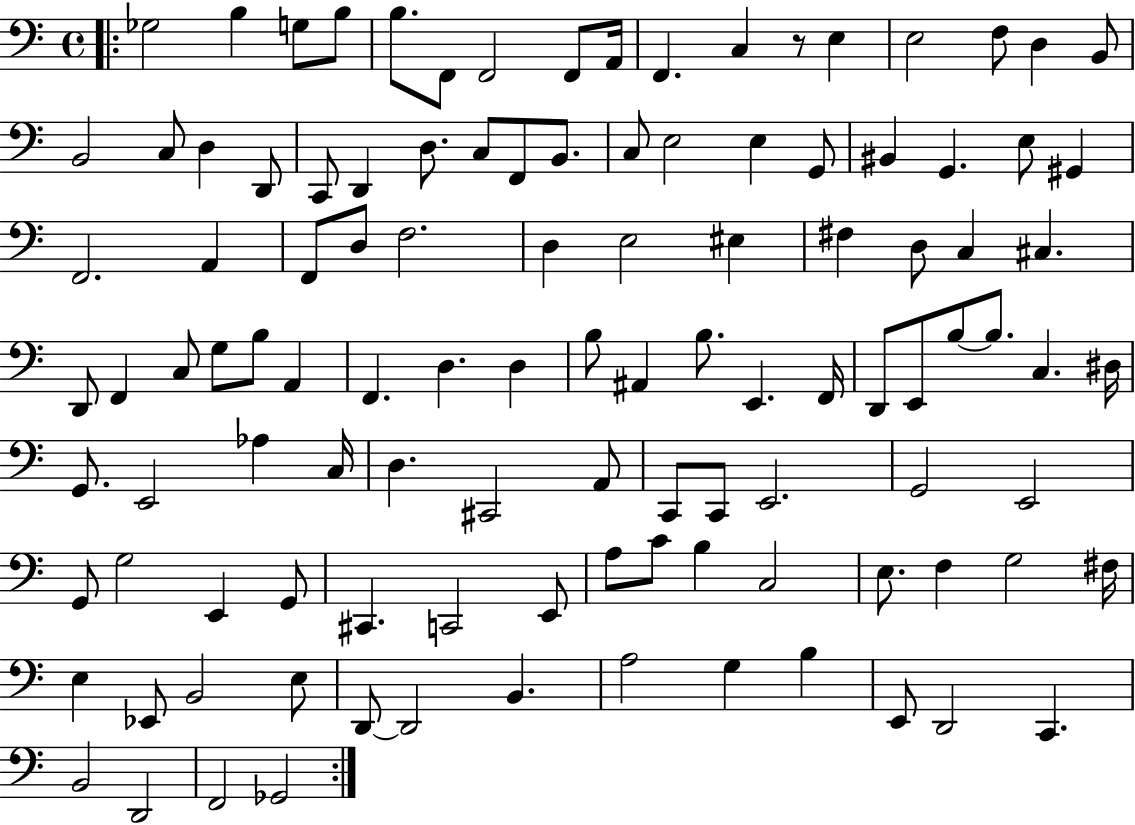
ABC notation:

X:1
T:
M:C
L:1/8
K:C clef=bass
|: _G,4 B,2 =G, B, | B,3/2 F,, F,,4 F,, A,,/2 | F,,3 C,2 z E,2 | E,4 F, D,2 B,, |
B,,4 C, D,2 D,, | C,, D,,2 D,3/2 C, F,, B,,3/2 | C, E,4 E,2 G,, | ^B,,2 G,,3 E, ^G,,2 |
F,,6 A,,2 | F,, D, F,6 | D,2 E,4 ^E,2 | ^F,2 D, C,2 ^C,3 |
D,, F,,2 C, G, B, A,,2 | F,,3 D,3 D,2 | B, ^A,,2 B,3/2 E,,3 F,,/2 | D,, E,, B,- B,3/2 C,3 ^D,/2 |
G,,3/2 E,,4 _A,2 C,/2 | D,3 ^C,,4 A,, | C,, C,, E,,6 | G,,4 E,,4 |
G,, G,4 E,,2 G,, | ^C,,3 =C,,4 E,, | A, C B,2 C,4 | E,3/2 F,2 G,4 ^F,/2 |
E,2 _E,, B,,4 =E, | D,,- D,,4 B,,3 | A,4 G,2 B,2 | E,, D,,4 C,,3 |
B,,4 D,,4 | F,,4 _G,,4 :|